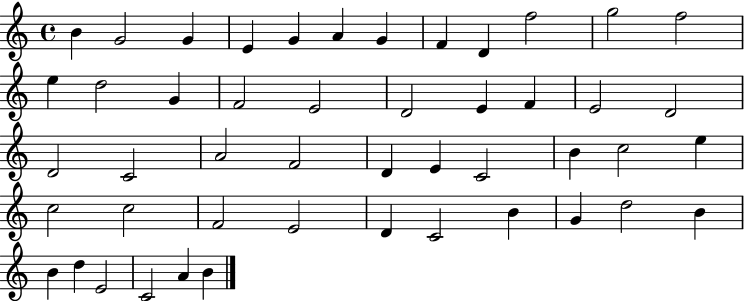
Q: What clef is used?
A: treble